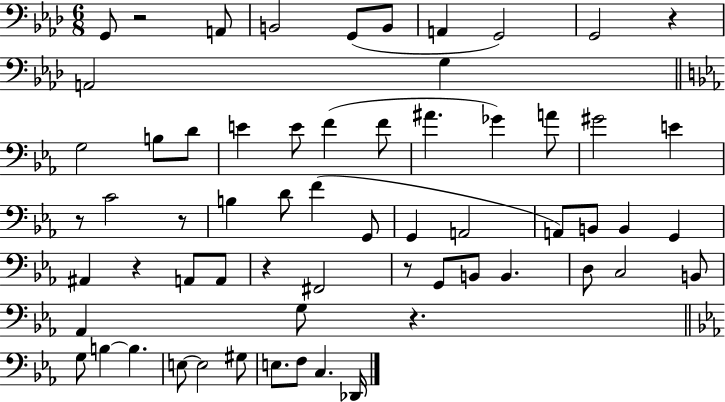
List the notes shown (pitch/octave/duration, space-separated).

G2/e R/h A2/e B2/h G2/e B2/e A2/q G2/h G2/h R/q A2/h G3/q G3/h B3/e D4/e E4/q E4/e F4/q F4/e A#4/q. Gb4/q A4/e G#4/h E4/q R/e C4/h R/e B3/q D4/e F4/q G2/e G2/q A2/h A2/e B2/e B2/q G2/q A#2/q R/q A2/e A2/e R/q F#2/h R/e G2/e B2/e B2/q. D3/e C3/h B2/e Ab2/q G3/e R/q. G3/e B3/q B3/q. E3/e E3/h G#3/e E3/e. F3/e C3/q. Db2/s